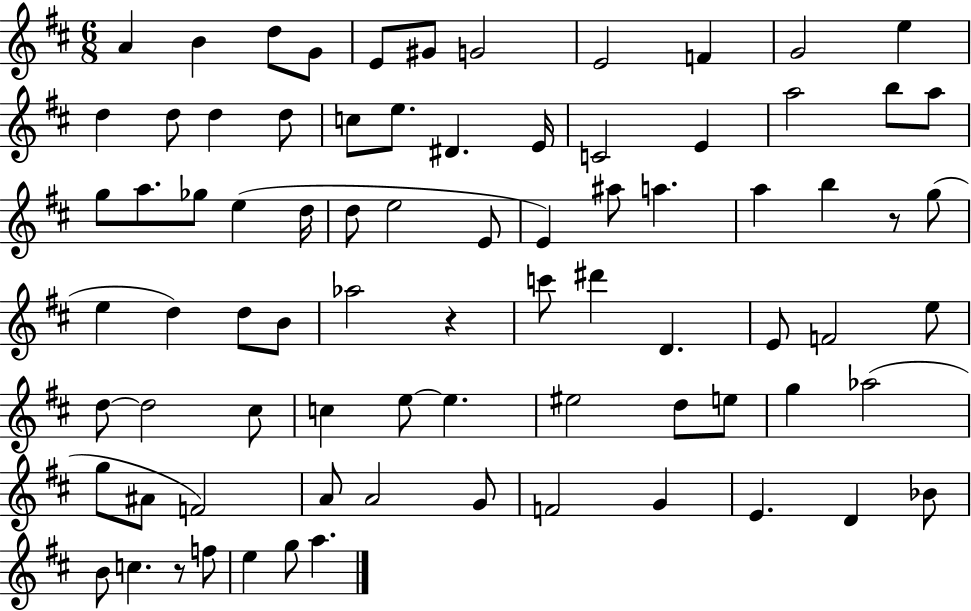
{
  \clef treble
  \numericTimeSignature
  \time 6/8
  \key d \major
  a'4 b'4 d''8 g'8 | e'8 gis'8 g'2 | e'2 f'4 | g'2 e''4 | \break d''4 d''8 d''4 d''8 | c''8 e''8. dis'4. e'16 | c'2 e'4 | a''2 b''8 a''8 | \break g''8 a''8. ges''8 e''4( d''16 | d''8 e''2 e'8 | e'4) ais''8 a''4. | a''4 b''4 r8 g''8( | \break e''4 d''4) d''8 b'8 | aes''2 r4 | c'''8 dis'''4 d'4. | e'8 f'2 e''8 | \break d''8~ d''2 cis''8 | c''4 e''8~ e''4. | eis''2 d''8 e''8 | g''4 aes''2( | \break g''8 ais'8 f'2) | a'8 a'2 g'8 | f'2 g'4 | e'4. d'4 bes'8 | \break b'8 c''4. r8 f''8 | e''4 g''8 a''4. | \bar "|."
}